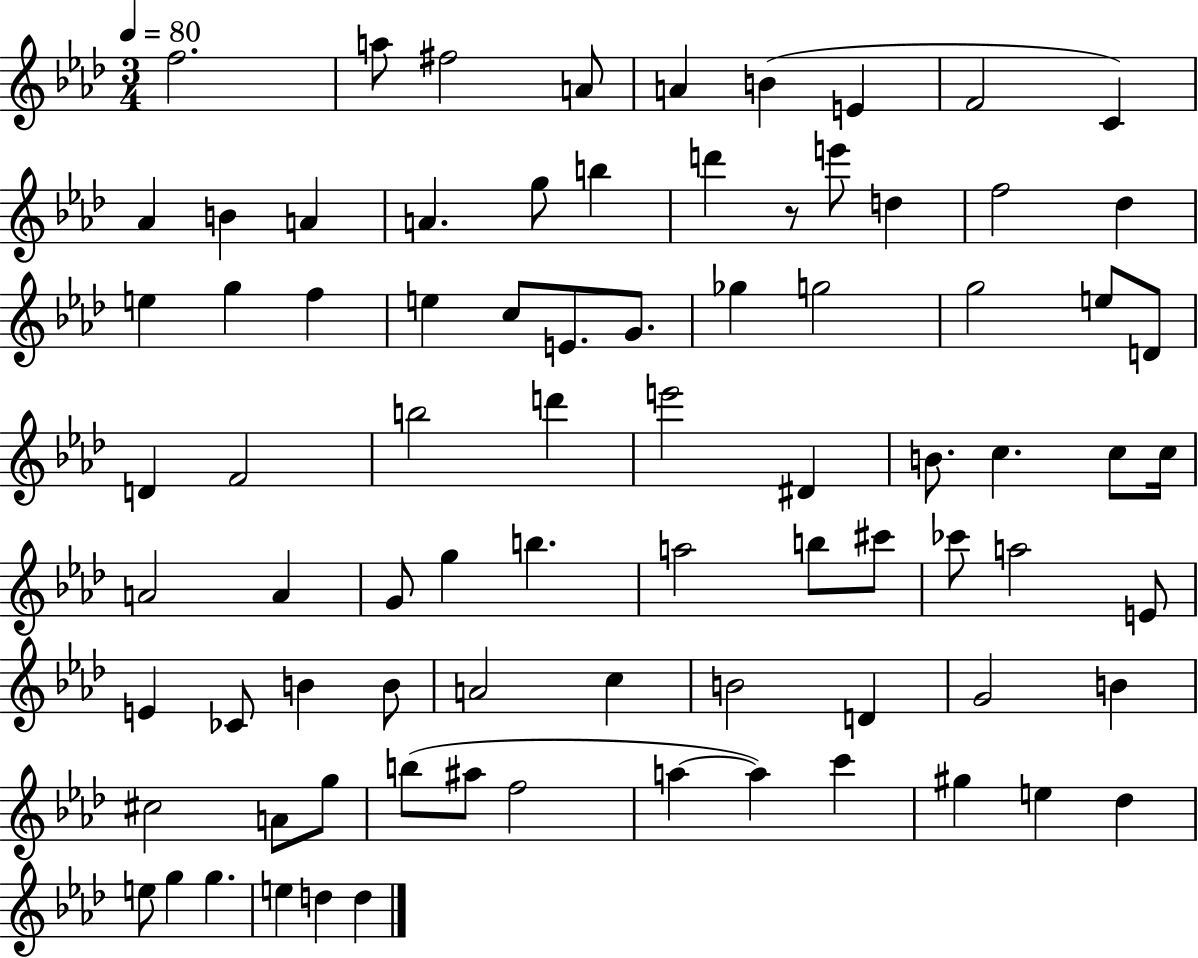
F5/h. A5/e F#5/h A4/e A4/q B4/q E4/q F4/h C4/q Ab4/q B4/q A4/q A4/q. G5/e B5/q D6/q R/e E6/e D5/q F5/h Db5/q E5/q G5/q F5/q E5/q C5/e E4/e. G4/e. Gb5/q G5/h G5/h E5/e D4/e D4/q F4/h B5/h D6/q E6/h D#4/q B4/e. C5/q. C5/e C5/s A4/h A4/q G4/e G5/q B5/q. A5/h B5/e C#6/e Cb6/e A5/h E4/e E4/q Cb4/e B4/q B4/e A4/h C5/q B4/h D4/q G4/h B4/q C#5/h A4/e G5/e B5/e A#5/e F5/h A5/q A5/q C6/q G#5/q E5/q Db5/q E5/e G5/q G5/q. E5/q D5/q D5/q